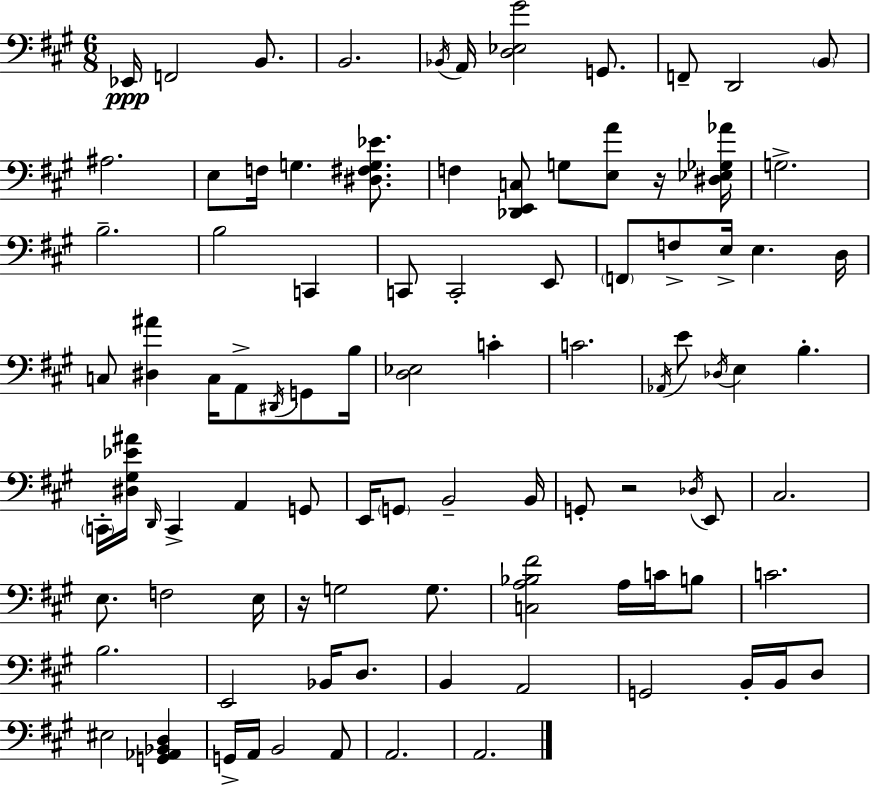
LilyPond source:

{
  \clef bass
  \numericTimeSignature
  \time 6/8
  \key a \major
  ees,16\ppp f,2 b,8. | b,2. | \acciaccatura { bes,16 } a,16 <d ees gis'>2 g,8. | f,8-- d,2 \parenthesize b,8 | \break ais2. | e8 f16 g4. <dis fis g ees'>8. | f4 <des, e, c>8 g8 <e a'>8 r16 <dis ees ges aes'>16 | g2.-> | \break b2.-- | b2 c,4 | c,8 c,2-. e,8 | \parenthesize f,8 f8-> e16-> e4. d16 | \break c8 <dis ais'>4 c16 a,8-> \acciaccatura { dis,16 } g,8 b16 | <d ees>2 c'4-. | c'2. | \acciaccatura { aes,16 } e'8 \acciaccatura { des16 } e4 b4.-. | \break \parenthesize c,16-. <dis gis ees' ais'>16 \grace { d,16 } c,4-> a,4 g,8 | e,16 \parenthesize g,8 b,2-- b,16 | g,8-. r2 \acciaccatura { des16 } e,8 | cis2. | \break e8. f2 e16 | r16 g2 g8. | <c a bes fis'>2 a16 c'16 b8 | c'2. | \break b2. | e,2 bes,16 d8. | b,4 a,2 | g,2 b,16-. b,16 d8 | \break eis2 <g, aes, bes, d>4 | g,16-> a,16 b,2 a,8 | a,2. | a,2. | \break \bar "|."
}